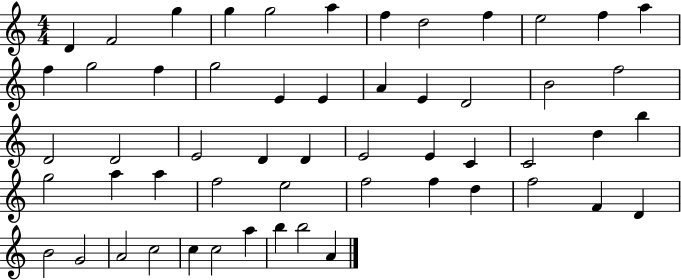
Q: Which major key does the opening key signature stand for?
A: C major